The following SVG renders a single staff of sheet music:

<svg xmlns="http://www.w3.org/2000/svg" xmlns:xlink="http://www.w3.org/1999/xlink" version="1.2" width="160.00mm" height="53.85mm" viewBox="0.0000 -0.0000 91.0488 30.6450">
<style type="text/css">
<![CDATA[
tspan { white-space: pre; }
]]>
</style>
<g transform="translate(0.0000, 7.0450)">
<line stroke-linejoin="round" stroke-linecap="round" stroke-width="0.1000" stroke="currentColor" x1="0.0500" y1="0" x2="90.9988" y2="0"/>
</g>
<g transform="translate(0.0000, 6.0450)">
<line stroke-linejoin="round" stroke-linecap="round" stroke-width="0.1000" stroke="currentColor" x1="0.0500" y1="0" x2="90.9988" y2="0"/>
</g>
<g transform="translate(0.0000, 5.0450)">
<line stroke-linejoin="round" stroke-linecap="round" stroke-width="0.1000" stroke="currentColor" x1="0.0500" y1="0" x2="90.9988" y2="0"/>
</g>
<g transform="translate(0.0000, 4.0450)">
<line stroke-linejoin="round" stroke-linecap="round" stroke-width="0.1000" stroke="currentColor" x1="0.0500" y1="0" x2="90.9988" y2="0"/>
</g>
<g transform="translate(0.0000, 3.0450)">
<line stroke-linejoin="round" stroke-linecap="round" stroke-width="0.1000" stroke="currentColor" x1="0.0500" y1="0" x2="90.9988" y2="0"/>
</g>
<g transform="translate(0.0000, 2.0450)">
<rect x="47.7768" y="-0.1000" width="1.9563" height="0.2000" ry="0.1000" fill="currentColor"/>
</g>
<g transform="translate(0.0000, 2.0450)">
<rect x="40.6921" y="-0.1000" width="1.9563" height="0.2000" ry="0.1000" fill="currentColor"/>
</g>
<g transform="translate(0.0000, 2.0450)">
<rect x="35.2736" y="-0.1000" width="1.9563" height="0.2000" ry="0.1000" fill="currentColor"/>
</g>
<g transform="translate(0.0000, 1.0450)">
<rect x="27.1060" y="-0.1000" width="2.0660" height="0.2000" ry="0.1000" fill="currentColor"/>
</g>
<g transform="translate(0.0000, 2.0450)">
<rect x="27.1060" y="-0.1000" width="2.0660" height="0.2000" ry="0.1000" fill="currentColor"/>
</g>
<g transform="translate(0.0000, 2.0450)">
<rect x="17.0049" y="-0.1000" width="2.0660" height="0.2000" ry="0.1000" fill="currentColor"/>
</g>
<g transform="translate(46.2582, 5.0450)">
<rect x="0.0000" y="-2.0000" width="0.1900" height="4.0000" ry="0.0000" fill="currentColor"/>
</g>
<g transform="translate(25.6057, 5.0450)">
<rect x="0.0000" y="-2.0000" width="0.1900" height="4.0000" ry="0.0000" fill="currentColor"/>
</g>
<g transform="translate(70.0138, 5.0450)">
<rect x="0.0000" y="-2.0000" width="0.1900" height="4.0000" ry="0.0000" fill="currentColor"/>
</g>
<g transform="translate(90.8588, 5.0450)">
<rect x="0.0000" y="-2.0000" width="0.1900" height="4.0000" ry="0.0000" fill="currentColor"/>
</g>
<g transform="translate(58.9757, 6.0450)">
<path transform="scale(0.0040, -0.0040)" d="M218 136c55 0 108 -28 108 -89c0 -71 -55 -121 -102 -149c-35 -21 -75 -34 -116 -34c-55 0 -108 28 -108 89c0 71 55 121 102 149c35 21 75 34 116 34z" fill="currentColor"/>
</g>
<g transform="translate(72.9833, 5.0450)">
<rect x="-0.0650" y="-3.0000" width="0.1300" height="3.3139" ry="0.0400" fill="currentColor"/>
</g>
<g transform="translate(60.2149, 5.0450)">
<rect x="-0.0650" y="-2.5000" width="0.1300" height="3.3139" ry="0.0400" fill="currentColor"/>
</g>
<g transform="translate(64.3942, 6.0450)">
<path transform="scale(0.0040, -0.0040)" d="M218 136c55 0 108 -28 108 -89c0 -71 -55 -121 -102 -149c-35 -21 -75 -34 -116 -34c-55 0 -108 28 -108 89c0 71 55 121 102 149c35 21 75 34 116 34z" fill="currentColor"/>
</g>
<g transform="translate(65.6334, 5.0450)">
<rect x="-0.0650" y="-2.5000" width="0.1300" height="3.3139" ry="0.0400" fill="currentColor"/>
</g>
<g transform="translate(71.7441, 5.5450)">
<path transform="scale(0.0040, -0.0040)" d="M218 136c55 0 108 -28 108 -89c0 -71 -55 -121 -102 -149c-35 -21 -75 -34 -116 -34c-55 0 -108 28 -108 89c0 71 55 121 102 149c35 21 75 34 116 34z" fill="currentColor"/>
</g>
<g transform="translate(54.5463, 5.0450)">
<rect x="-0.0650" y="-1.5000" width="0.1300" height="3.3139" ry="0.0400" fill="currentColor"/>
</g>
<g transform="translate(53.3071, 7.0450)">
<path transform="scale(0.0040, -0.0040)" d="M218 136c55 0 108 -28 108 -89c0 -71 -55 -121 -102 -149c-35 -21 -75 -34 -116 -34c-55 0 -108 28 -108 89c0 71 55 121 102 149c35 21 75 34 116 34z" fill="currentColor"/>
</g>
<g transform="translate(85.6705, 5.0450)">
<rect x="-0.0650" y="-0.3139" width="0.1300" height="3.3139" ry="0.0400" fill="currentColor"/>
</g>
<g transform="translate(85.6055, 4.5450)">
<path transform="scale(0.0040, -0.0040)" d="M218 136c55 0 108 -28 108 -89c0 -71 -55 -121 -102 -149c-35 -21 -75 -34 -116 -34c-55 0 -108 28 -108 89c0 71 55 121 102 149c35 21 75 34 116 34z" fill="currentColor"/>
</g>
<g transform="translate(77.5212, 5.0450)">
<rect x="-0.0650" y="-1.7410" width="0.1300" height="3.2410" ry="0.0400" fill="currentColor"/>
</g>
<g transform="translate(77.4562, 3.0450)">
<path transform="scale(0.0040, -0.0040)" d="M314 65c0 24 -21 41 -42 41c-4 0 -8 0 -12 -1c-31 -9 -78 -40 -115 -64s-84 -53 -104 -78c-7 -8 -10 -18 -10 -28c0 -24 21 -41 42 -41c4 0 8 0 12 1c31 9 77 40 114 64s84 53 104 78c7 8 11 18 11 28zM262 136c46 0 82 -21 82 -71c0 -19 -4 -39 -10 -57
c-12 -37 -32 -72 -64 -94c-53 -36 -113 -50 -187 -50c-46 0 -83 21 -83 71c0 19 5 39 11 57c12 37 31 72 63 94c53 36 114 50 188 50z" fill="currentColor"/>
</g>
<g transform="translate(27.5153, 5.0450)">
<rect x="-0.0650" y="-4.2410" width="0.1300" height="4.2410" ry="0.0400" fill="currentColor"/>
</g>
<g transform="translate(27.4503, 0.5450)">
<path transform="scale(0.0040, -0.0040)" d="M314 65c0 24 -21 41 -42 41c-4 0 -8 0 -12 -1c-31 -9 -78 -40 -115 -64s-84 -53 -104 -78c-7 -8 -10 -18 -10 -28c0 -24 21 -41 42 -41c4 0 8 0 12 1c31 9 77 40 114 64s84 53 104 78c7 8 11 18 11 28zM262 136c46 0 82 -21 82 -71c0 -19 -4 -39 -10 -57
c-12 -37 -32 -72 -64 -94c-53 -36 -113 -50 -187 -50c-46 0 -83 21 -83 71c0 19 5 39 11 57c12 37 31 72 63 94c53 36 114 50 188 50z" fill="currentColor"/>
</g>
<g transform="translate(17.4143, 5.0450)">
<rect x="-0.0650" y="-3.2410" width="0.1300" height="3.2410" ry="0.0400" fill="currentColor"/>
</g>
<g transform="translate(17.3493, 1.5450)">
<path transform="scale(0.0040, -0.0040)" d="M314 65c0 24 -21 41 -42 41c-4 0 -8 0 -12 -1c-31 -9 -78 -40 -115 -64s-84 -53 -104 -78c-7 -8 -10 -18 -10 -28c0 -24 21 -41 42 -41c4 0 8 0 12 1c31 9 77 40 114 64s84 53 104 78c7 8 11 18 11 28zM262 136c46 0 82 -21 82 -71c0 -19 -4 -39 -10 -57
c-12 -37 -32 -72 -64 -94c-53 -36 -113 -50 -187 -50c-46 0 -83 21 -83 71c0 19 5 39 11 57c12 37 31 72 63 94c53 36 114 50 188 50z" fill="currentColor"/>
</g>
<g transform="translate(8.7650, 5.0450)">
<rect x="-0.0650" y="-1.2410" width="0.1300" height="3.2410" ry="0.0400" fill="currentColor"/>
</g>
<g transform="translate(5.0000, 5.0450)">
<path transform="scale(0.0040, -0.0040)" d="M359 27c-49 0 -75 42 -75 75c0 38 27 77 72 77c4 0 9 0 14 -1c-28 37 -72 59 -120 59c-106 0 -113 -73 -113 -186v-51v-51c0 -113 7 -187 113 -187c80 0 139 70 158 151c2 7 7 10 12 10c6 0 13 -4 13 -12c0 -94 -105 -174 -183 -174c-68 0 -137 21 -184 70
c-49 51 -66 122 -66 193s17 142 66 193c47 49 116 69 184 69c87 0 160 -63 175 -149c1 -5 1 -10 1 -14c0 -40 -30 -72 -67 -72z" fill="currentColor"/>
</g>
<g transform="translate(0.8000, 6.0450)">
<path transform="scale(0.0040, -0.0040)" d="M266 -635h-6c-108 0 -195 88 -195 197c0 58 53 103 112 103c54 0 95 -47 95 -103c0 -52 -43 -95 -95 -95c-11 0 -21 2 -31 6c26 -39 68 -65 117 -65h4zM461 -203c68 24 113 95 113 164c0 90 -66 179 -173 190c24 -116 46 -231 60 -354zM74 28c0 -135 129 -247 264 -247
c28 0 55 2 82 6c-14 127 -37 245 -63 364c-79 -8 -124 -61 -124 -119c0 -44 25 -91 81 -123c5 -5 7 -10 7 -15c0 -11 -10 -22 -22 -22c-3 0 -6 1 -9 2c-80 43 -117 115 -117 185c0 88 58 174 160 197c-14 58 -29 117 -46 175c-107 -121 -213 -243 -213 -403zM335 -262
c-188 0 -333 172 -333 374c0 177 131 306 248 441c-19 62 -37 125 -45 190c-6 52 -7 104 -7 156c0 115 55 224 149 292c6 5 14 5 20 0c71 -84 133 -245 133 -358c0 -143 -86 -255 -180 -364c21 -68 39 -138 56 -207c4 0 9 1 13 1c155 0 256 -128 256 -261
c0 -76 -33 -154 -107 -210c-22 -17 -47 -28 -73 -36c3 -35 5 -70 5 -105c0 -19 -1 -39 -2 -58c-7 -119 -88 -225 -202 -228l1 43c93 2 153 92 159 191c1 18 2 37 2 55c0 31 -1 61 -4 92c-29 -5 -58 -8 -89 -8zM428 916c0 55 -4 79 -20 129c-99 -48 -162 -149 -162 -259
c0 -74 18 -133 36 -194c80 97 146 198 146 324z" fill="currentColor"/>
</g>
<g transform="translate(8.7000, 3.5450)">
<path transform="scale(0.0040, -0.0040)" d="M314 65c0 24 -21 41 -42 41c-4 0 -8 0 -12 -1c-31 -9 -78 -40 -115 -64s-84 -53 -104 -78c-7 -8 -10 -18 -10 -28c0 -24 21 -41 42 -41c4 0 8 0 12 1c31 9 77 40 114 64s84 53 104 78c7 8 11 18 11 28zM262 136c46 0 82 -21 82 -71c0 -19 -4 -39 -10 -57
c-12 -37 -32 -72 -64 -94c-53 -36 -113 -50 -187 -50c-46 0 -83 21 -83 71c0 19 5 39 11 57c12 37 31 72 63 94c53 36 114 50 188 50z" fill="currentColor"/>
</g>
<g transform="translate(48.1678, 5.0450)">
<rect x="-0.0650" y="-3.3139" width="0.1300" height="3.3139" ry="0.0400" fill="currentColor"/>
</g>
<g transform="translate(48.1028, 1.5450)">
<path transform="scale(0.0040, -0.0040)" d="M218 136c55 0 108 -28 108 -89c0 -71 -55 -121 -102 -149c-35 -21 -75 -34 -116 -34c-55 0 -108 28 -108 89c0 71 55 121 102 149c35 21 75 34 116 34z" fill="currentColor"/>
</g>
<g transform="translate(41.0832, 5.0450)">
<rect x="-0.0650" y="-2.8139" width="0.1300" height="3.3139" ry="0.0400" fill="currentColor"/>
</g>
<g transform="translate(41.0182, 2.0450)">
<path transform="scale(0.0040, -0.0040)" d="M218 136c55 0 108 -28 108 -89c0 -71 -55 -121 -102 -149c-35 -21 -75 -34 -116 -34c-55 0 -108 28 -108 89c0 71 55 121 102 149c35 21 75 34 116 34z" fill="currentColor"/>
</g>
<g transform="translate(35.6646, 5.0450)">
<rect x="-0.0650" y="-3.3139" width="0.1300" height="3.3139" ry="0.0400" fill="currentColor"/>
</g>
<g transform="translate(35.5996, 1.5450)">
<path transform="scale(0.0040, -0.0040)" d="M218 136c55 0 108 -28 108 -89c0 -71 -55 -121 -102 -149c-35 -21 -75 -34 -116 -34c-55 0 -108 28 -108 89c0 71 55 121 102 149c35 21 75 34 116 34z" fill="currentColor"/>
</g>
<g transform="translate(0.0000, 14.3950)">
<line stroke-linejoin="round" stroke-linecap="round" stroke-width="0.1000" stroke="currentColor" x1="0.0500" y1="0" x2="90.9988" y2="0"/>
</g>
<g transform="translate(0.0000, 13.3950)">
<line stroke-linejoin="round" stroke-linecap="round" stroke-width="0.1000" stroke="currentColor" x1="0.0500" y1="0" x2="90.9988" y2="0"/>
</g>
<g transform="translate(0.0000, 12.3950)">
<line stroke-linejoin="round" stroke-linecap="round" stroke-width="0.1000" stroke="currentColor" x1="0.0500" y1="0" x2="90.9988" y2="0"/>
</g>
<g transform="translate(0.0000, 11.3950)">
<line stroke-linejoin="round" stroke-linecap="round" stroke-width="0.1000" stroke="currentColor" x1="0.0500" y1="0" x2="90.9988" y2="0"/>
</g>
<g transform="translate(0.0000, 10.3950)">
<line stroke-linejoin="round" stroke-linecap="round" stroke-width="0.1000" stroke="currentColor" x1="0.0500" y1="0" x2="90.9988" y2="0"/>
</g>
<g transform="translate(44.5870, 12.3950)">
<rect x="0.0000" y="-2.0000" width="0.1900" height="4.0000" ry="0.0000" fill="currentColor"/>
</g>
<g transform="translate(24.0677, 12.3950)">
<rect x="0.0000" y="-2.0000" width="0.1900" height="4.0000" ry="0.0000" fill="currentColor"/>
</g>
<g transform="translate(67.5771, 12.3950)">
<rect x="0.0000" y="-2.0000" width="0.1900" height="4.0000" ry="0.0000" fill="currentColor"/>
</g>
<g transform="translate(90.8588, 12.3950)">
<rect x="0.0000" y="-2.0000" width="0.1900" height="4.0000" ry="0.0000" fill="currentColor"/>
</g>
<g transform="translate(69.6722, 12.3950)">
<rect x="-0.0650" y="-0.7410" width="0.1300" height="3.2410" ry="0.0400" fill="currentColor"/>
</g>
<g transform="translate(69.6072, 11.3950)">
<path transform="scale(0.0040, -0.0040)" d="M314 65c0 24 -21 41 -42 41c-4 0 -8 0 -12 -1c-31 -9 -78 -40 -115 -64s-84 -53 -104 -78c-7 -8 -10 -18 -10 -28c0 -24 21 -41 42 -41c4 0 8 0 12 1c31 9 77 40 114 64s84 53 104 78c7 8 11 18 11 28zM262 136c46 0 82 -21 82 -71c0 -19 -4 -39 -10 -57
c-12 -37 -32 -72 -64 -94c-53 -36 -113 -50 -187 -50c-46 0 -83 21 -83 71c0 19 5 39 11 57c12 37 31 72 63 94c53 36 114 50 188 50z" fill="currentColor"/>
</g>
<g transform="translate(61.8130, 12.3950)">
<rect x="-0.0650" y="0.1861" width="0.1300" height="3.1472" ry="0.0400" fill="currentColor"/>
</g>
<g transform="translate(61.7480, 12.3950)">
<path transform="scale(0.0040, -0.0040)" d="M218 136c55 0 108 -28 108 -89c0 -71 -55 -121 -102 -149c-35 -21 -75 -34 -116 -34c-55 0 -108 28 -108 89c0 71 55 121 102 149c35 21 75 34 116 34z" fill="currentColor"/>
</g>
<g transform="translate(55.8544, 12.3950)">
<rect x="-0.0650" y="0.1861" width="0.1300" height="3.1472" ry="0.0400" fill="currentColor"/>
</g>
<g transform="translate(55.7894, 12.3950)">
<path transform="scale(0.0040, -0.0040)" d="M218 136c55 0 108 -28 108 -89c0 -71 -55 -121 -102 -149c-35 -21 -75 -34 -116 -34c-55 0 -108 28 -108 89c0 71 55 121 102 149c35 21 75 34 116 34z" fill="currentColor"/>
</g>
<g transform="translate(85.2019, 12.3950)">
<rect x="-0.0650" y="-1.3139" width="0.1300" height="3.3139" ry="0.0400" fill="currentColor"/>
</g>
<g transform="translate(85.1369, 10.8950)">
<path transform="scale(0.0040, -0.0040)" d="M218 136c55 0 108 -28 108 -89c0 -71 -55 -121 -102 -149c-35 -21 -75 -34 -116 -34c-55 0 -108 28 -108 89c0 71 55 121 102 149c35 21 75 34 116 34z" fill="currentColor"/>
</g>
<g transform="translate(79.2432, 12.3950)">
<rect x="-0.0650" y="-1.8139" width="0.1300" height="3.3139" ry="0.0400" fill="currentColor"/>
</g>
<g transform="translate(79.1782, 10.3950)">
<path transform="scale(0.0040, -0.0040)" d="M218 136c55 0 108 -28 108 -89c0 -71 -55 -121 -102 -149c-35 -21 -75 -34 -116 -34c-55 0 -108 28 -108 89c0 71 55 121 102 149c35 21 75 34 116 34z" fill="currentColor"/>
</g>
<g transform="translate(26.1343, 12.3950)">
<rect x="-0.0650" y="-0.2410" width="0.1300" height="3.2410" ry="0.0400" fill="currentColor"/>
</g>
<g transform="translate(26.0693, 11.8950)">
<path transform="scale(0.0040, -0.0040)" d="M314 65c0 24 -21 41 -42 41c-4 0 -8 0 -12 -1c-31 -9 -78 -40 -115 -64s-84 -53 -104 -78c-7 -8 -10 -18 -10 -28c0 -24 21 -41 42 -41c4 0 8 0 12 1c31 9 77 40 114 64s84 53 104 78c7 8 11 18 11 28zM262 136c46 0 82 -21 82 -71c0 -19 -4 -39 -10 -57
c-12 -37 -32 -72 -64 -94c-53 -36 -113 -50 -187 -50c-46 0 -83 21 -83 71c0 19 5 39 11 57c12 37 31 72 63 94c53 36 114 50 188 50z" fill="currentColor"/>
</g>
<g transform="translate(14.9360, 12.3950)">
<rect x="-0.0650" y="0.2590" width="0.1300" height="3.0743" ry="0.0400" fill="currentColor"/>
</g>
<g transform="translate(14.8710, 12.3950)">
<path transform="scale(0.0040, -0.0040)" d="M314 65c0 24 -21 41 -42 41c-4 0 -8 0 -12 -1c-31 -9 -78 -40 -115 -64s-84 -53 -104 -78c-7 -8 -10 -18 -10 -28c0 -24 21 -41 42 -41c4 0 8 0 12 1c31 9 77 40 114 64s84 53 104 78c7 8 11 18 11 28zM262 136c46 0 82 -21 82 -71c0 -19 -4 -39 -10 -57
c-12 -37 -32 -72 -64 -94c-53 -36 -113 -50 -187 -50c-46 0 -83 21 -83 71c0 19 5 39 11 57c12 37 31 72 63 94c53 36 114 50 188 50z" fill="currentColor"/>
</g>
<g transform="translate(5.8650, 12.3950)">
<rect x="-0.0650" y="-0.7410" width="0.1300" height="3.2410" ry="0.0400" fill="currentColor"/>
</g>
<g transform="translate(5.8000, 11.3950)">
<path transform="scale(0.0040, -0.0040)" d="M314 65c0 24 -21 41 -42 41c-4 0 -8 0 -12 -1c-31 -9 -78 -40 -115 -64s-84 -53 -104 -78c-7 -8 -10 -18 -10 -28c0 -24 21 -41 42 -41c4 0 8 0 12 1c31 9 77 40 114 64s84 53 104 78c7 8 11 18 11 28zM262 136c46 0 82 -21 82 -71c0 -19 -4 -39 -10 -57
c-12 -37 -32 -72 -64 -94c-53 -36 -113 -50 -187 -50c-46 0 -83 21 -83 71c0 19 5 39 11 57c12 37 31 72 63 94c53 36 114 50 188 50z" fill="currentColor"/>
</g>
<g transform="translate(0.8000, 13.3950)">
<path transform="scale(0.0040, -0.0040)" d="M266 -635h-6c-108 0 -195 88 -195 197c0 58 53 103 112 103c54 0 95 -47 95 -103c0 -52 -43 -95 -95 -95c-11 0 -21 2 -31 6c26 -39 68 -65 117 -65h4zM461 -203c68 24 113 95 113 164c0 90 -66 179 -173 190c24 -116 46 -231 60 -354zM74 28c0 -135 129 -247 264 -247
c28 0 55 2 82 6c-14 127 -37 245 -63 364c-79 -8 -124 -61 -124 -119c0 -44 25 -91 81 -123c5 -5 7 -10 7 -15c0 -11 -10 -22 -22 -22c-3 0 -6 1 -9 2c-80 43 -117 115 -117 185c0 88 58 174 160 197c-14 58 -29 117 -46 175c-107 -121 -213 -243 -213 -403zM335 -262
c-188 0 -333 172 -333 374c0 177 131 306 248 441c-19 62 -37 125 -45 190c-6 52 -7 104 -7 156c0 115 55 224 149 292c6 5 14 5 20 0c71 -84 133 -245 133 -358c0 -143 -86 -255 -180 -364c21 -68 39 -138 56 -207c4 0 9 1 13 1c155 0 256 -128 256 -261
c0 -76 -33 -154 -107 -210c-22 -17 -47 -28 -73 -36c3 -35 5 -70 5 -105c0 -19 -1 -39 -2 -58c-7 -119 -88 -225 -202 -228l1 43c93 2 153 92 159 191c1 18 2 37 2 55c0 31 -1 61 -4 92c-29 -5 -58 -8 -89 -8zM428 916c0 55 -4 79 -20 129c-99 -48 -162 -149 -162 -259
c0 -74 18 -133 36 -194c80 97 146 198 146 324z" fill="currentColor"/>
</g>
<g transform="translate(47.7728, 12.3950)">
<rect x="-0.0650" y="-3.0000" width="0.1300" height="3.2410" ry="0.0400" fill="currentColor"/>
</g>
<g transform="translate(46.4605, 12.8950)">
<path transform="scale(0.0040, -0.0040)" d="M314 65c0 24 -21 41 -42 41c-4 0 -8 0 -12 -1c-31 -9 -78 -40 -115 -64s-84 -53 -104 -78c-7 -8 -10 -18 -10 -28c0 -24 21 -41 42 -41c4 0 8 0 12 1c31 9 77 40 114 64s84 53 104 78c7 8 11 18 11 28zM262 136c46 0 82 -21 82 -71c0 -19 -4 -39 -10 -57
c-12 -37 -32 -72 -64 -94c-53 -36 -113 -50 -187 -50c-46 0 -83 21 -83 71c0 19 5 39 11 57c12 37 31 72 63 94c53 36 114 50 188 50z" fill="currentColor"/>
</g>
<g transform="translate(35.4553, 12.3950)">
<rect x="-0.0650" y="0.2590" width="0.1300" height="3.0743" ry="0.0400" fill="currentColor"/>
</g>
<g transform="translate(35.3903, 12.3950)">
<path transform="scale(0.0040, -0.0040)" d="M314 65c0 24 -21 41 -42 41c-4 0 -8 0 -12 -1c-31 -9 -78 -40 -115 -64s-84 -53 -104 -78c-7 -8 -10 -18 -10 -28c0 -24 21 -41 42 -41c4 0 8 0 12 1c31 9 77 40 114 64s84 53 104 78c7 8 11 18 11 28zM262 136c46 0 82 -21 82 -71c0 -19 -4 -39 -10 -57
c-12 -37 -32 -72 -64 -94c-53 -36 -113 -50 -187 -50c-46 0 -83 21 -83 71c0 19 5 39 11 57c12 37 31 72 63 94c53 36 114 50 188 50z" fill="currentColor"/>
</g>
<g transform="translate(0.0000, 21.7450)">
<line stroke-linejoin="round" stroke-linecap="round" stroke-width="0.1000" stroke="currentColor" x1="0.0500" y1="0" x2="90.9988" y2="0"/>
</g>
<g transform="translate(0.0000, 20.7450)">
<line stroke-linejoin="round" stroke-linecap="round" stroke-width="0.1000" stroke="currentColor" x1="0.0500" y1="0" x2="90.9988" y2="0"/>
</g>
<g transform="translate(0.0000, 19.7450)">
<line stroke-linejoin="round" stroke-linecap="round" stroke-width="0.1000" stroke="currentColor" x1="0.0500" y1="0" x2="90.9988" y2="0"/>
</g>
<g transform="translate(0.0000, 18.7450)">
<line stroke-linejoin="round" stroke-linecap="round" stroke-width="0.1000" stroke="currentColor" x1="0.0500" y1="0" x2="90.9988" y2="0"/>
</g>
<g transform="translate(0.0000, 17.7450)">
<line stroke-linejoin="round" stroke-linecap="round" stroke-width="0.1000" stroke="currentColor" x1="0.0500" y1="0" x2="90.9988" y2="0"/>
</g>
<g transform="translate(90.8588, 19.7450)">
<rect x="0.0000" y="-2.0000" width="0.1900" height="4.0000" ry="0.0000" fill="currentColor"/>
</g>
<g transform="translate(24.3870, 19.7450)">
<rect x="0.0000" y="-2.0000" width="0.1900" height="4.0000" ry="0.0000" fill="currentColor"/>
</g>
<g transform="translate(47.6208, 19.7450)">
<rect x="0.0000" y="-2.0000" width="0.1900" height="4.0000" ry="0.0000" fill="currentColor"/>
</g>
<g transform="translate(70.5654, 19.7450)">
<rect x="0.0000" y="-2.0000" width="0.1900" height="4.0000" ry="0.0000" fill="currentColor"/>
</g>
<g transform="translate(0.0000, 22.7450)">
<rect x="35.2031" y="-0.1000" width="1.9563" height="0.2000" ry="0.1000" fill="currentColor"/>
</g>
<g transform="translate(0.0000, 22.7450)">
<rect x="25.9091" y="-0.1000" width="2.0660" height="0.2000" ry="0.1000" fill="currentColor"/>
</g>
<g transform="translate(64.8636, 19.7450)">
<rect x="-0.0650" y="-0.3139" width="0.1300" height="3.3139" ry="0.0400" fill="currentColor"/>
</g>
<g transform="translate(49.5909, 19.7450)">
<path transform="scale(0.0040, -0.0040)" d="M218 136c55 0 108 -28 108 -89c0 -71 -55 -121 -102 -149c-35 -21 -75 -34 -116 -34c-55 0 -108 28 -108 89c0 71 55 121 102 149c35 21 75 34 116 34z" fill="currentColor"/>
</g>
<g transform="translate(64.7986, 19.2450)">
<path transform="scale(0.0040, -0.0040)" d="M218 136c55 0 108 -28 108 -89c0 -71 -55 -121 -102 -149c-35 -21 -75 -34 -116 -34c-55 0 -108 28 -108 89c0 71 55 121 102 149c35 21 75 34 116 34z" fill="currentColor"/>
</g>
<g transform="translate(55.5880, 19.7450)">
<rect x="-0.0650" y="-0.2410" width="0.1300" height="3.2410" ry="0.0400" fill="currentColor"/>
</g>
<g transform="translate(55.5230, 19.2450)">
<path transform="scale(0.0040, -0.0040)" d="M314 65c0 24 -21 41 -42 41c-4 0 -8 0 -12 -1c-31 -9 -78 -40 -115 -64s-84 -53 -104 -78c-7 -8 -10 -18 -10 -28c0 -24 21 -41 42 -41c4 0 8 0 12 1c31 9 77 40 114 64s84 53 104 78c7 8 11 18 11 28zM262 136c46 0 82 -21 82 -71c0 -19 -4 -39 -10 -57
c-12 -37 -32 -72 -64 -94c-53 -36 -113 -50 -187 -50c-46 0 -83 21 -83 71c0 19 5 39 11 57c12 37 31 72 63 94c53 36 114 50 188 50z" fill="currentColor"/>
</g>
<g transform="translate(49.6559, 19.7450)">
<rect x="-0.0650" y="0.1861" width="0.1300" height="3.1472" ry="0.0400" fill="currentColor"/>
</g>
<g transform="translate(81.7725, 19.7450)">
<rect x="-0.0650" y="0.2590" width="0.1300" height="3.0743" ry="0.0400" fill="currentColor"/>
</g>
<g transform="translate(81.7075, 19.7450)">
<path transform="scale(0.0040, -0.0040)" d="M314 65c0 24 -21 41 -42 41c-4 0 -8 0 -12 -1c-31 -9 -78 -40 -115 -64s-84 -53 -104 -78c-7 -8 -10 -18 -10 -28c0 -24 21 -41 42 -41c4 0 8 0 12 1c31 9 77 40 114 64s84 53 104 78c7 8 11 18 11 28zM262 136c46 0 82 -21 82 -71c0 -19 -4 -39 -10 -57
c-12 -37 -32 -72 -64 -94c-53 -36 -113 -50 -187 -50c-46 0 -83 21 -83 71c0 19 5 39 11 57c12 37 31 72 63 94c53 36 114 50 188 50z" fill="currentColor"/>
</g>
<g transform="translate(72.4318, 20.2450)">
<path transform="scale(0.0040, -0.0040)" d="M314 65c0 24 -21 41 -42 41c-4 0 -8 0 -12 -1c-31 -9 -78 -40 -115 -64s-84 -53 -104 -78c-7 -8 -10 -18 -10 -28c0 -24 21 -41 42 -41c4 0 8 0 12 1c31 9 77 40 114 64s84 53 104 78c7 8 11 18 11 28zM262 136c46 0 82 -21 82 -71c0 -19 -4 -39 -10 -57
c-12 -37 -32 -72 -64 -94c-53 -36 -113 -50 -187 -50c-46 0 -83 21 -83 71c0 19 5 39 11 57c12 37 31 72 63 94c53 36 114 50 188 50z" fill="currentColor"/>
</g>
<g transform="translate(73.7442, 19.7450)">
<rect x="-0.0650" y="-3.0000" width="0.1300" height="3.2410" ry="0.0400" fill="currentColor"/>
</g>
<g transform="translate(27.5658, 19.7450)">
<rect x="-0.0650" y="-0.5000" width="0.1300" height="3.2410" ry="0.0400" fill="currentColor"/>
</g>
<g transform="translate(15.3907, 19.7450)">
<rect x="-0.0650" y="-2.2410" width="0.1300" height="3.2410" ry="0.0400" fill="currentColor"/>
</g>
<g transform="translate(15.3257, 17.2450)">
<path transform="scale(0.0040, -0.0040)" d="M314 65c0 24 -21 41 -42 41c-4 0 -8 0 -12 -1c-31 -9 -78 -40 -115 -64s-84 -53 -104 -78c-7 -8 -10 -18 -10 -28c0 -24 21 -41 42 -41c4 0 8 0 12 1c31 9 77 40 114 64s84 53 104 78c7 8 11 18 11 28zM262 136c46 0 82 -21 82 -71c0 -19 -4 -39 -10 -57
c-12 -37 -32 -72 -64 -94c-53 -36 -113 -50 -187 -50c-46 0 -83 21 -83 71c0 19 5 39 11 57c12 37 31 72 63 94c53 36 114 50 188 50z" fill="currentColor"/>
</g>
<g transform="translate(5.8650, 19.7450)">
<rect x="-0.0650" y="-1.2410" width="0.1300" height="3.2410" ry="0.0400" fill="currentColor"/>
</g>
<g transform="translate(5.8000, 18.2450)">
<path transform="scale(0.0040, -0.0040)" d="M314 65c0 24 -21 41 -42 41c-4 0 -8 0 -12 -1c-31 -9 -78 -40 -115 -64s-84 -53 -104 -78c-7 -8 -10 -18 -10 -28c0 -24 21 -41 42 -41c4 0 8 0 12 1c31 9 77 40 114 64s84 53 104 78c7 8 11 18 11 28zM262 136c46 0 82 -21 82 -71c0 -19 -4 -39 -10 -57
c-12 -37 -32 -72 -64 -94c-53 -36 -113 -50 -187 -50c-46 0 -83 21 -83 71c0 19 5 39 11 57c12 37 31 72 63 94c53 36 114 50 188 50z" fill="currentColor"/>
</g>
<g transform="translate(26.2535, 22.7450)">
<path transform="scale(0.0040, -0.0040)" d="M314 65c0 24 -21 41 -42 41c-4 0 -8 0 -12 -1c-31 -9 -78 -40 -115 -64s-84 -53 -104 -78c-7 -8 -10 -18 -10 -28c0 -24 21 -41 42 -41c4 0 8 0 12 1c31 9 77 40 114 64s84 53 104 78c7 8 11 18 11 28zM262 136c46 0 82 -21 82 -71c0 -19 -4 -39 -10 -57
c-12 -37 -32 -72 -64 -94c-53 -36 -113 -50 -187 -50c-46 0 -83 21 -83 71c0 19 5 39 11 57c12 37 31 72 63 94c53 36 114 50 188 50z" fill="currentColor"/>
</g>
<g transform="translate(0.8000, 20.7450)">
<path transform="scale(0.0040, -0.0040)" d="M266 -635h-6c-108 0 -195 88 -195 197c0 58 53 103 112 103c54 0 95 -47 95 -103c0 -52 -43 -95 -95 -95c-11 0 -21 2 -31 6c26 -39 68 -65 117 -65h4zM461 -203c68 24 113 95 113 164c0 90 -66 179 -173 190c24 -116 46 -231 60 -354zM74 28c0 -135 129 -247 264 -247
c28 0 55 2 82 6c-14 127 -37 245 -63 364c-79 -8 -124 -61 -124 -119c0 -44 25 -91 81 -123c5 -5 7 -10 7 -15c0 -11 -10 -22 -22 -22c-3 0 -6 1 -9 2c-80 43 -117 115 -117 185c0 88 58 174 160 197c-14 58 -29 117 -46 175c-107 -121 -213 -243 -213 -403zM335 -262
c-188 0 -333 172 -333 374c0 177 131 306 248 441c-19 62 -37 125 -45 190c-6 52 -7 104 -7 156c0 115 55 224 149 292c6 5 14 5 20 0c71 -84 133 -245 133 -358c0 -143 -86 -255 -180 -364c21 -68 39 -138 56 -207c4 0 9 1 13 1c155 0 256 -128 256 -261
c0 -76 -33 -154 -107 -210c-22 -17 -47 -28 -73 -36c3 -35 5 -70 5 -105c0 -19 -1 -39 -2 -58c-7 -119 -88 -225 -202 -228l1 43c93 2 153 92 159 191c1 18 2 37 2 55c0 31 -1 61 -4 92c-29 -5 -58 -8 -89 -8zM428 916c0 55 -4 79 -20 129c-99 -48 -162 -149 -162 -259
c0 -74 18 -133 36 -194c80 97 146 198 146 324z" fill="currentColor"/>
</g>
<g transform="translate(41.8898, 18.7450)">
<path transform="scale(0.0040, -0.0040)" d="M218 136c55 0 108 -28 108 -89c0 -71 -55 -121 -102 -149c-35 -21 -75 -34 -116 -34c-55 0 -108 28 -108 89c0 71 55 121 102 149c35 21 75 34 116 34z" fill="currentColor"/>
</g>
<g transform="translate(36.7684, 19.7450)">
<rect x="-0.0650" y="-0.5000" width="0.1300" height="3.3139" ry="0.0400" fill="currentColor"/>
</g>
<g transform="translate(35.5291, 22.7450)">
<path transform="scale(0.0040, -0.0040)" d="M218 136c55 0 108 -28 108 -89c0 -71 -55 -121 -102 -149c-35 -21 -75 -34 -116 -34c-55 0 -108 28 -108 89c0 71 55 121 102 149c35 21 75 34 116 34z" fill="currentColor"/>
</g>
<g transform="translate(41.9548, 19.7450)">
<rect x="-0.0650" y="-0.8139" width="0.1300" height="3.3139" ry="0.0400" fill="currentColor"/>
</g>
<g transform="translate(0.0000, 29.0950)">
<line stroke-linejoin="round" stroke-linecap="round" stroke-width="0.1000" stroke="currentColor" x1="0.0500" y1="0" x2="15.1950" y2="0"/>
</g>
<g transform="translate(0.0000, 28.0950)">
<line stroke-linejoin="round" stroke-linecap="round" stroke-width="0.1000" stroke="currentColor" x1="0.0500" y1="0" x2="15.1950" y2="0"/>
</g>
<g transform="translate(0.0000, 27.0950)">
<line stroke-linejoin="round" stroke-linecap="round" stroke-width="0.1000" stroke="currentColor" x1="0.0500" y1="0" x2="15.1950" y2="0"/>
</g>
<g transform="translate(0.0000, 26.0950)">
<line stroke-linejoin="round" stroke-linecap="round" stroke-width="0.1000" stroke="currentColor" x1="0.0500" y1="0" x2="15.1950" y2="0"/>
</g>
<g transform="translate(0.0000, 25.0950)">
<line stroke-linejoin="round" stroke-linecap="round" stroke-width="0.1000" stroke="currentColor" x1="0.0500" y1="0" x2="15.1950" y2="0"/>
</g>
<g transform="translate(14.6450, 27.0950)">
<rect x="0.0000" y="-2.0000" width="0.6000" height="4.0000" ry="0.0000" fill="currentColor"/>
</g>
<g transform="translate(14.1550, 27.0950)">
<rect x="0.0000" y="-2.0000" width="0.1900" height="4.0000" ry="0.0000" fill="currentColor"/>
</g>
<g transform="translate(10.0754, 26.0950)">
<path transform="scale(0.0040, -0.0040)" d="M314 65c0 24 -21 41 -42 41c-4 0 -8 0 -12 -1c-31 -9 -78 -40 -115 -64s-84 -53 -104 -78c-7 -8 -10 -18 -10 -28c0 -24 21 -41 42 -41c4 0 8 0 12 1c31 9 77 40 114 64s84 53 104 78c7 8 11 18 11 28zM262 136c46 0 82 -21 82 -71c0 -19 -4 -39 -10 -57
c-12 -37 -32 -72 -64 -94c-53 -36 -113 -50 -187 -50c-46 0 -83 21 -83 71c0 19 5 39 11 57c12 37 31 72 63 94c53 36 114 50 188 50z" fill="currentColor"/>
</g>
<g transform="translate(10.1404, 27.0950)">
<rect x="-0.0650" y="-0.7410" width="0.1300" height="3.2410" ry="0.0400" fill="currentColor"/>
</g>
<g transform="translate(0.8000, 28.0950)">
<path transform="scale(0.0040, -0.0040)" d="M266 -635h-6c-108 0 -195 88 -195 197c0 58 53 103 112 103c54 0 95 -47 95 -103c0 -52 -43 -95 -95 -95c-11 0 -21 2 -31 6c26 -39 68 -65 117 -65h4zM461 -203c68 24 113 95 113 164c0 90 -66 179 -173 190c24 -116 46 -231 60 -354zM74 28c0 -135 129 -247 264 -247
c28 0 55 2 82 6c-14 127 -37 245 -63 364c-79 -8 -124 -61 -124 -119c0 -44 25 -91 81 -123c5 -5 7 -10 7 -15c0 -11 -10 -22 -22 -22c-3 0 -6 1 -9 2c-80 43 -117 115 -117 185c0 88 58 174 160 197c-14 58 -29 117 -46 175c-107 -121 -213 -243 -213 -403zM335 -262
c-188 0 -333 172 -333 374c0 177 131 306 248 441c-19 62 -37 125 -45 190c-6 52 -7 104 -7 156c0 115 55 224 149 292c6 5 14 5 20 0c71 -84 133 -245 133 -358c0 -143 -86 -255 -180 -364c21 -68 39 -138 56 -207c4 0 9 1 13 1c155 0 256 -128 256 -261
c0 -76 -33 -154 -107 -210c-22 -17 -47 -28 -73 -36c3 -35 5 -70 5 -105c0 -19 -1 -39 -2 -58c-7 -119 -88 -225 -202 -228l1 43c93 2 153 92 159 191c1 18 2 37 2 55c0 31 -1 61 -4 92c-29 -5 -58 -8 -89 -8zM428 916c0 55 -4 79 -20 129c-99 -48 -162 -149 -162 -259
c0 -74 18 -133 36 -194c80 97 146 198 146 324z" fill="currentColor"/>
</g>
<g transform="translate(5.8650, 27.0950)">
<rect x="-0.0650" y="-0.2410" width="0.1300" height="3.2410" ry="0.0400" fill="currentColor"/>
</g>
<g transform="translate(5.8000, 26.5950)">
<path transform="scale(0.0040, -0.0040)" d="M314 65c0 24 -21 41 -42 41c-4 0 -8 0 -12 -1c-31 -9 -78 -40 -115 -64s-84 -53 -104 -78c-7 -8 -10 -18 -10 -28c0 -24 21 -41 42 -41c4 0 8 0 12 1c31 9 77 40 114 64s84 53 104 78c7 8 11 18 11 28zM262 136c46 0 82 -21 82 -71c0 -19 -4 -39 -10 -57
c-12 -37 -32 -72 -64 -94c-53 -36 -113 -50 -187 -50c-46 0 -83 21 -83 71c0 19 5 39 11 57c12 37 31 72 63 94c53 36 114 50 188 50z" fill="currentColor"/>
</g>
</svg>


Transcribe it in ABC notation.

X:1
T:
M:C
L:1/8
K:C
e4 b4 | d'4 b2 a2 | b2 E2 G2 G2 | A2 f4 c2 |
d4 B4 | c4 B4 | A4 B2 B2 | d4 f2 e2 |
e4 g4 | C4 C2 d2 | B2 c4 c2 | A4 B4 |
c4 d4 |]